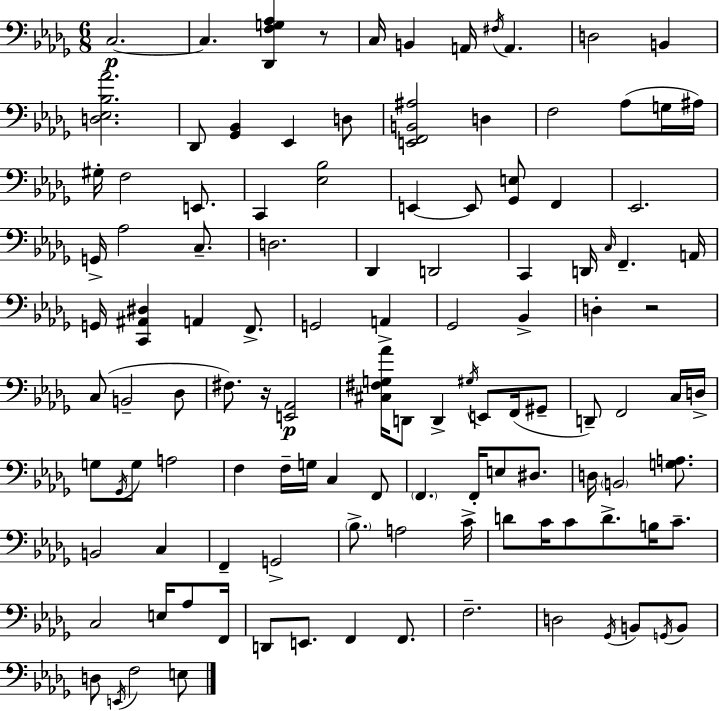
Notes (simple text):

C3/h. C3/q. [Db2,F3,G3,Ab3]/q R/e C3/s B2/q A2/s {F#3/s} A2/q. D3/h B2/q [D3,Eb3,Bb3,Ab4]/h. Db2/e [Gb2,Bb2]/q Eb2/q D3/e [E2,F2,B2,A#3]/h D3/q F3/h Ab3/e G3/s A#3/s G#3/s F3/h E2/e. C2/q [Eb3,Bb3]/h E2/q E2/e [Gb2,E3]/e F2/q Eb2/h. G2/s Ab3/h C3/e. D3/h. Db2/q D2/h C2/q D2/s {C3/s} F2/q. A2/s G2/s [C2,A#2,D#3]/q A2/q F2/e. G2/h A2/q Gb2/h Bb2/q D3/q R/h C3/e B2/h Db3/e F#3/e. R/s [E2,Ab2]/h [C#3,F#3,G3,Ab4]/s D2/e D2/q {G#3/s} E2/e F2/s G#2/e D2/e F2/h C3/s D3/s G3/e {Gb2/s} G3/e A3/h F3/q F3/s G3/s C3/q F2/e F2/q. F2/s E3/e D#3/e. D3/s B2/h [G3,A3]/e. B2/h C3/q F2/q G2/h Bb3/e. A3/h C4/s D4/e C4/s C4/e D4/e. B3/s C4/e. C3/h E3/s Ab3/e F2/s D2/e E2/e. F2/q F2/e. F3/h. D3/h {Gb2/s} B2/e {G2/s} B2/e D3/e {E2/s} F3/h E3/e